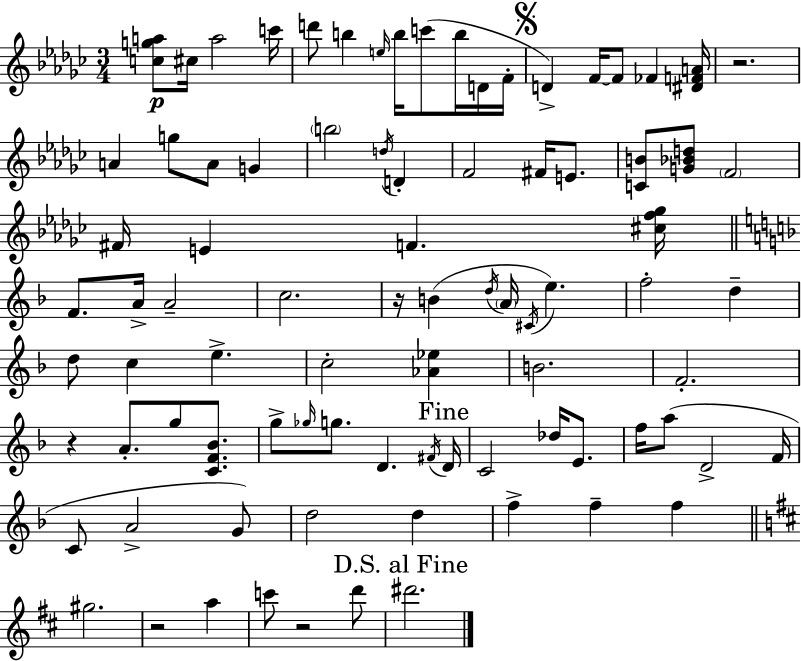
X:1
T:
M:3/4
L:1/8
K:Ebm
!p![=c=g=a] ^c/2 =a4 =c'/2 | =d' =b2 {=e/2} =b/2 (=c' =b/2 =D/2 .F/2 !segno!| !accent!=D2) F/2- F _F2 [^D=F=A]/2 | z6 |
=A2 =g =A =G2 | =b4 {/=d/2} .=D2 | F4 ^F/2 =E3/2 | [=C=B] [=G_B=d] F4 |
^F/2 =E2 =F3 [^c=fg]/2 ||
K:F
F3/2 !accent!A/2 !tenuto!A4 | c6 | z/2 (=B2 {/d/2} A/2 {/^C/2} e3) | .f4 !tenuto!d2 |
d c2 !accent!e3 | .c4 [_A_e]2 | =B6 | .F6 |
z2 .A3/2 g [CFB]3/2 | !accent!g {_g/2} =g3/2 D3 {/^F/2} D/2 "^Fine"| C4 _d/2 E3/2 | f/2 (a !accent!D4 F/2 |
C !accent!A4 G) | d4 d2 | !accent!f2 !tenuto!f2 f2 ||
K:Bm
^g6 | z4 a2 | =c' z4 d' | ^d'6 "^D.S. al Fine"|]